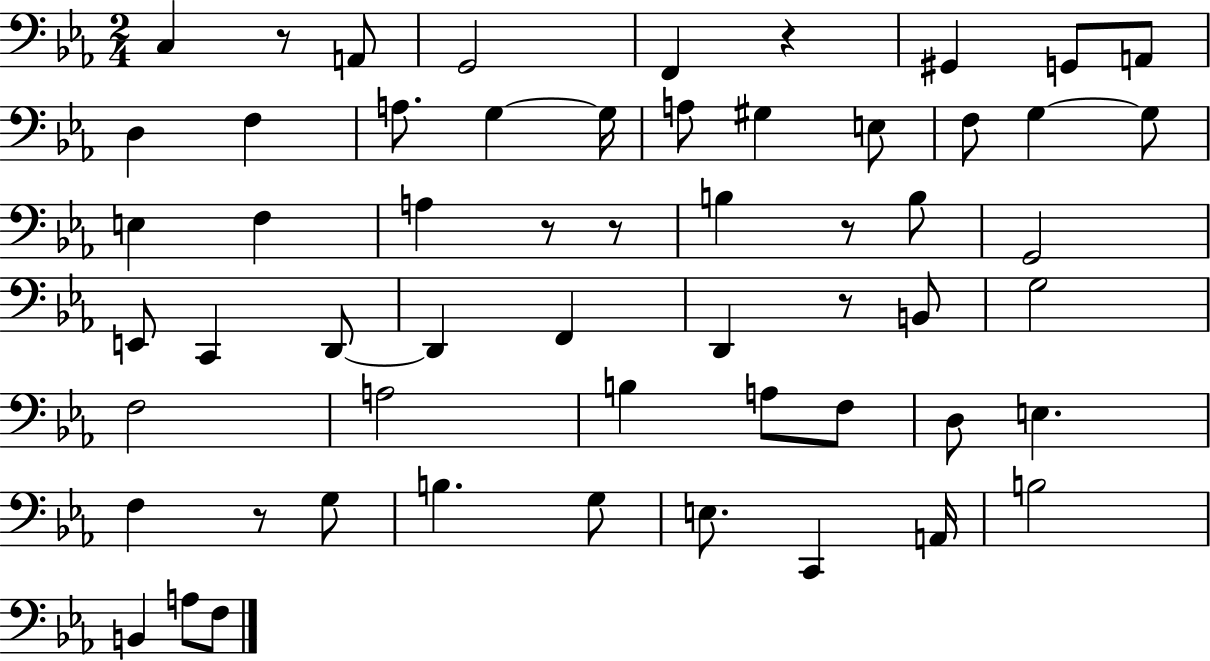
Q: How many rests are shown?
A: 7